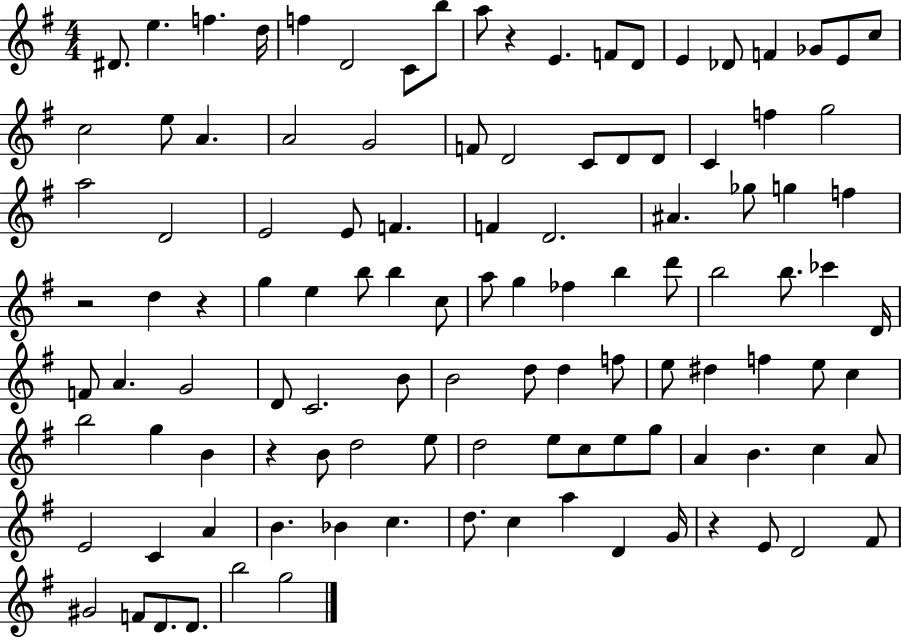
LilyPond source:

{
  \clef treble
  \numericTimeSignature
  \time 4/4
  \key g \major
  dis'8. e''4. f''4. d''16 | f''4 d'2 c'8 b''8 | a''8 r4 e'4. f'8 d'8 | e'4 des'8 f'4 ges'8 e'8 c''8 | \break c''2 e''8 a'4. | a'2 g'2 | f'8 d'2 c'8 d'8 d'8 | c'4 f''4 g''2 | \break a''2 d'2 | e'2 e'8 f'4. | f'4 d'2. | ais'4. ges''8 g''4 f''4 | \break r2 d''4 r4 | g''4 e''4 b''8 b''4 c''8 | a''8 g''4 fes''4 b''4 d'''8 | b''2 b''8. ces'''4 d'16 | \break f'8 a'4. g'2 | d'8 c'2. b'8 | b'2 d''8 d''4 f''8 | e''8 dis''4 f''4 e''8 c''4 | \break b''2 g''4 b'4 | r4 b'8 d''2 e''8 | d''2 e''8 c''8 e''8 g''8 | a'4 b'4. c''4 a'8 | \break e'2 c'4 a'4 | b'4. bes'4 c''4. | d''8. c''4 a''4 d'4 g'16 | r4 e'8 d'2 fis'8 | \break gis'2 f'8 d'8. d'8. | b''2 g''2 | \bar "|."
}